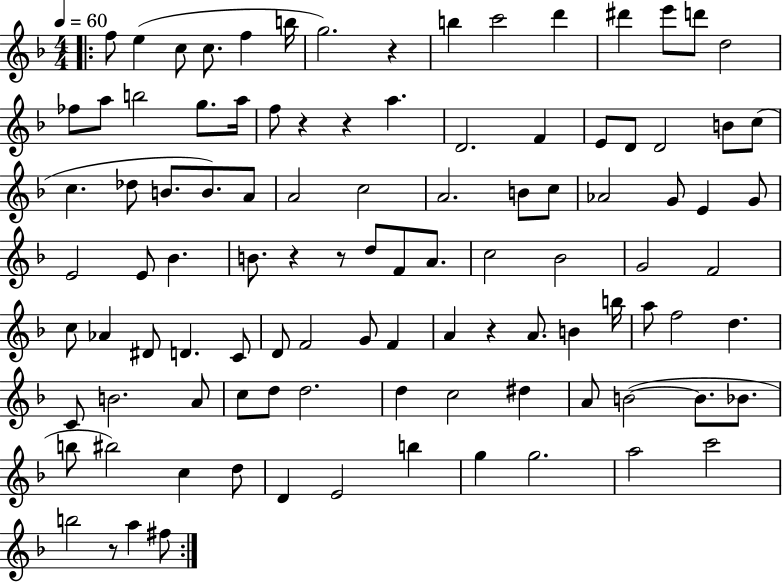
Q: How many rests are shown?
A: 7